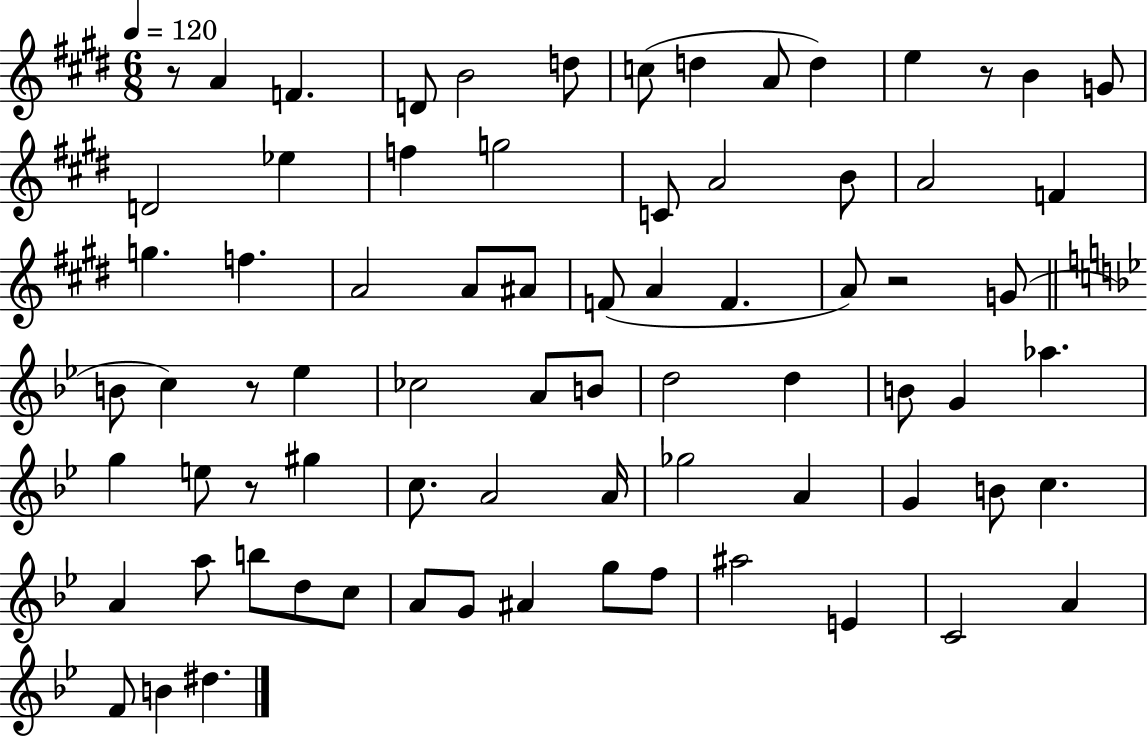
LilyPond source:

{
  \clef treble
  \numericTimeSignature
  \time 6/8
  \key e \major
  \tempo 4 = 120
  r8 a'4 f'4. | d'8 b'2 d''8 | c''8( d''4 a'8 d''4) | e''4 r8 b'4 g'8 | \break d'2 ees''4 | f''4 g''2 | c'8 a'2 b'8 | a'2 f'4 | \break g''4. f''4. | a'2 a'8 ais'8 | f'8( a'4 f'4. | a'8) r2 g'8( | \break \bar "||" \break \key bes \major b'8 c''4) r8 ees''4 | ces''2 a'8 b'8 | d''2 d''4 | b'8 g'4 aes''4. | \break g''4 e''8 r8 gis''4 | c''8. a'2 a'16 | ges''2 a'4 | g'4 b'8 c''4. | \break a'4 a''8 b''8 d''8 c''8 | a'8 g'8 ais'4 g''8 f''8 | ais''2 e'4 | c'2 a'4 | \break f'8 b'4 dis''4. | \bar "|."
}